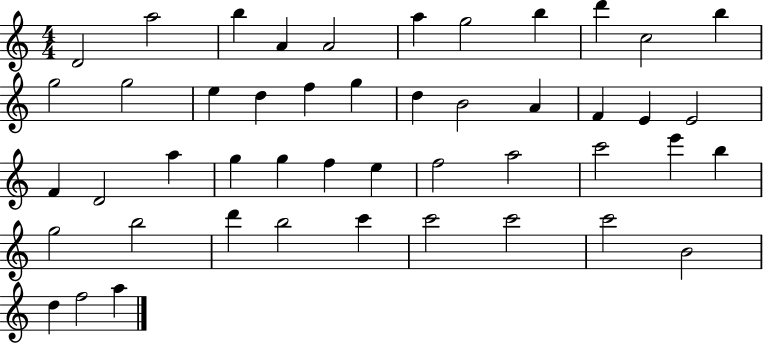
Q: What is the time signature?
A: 4/4